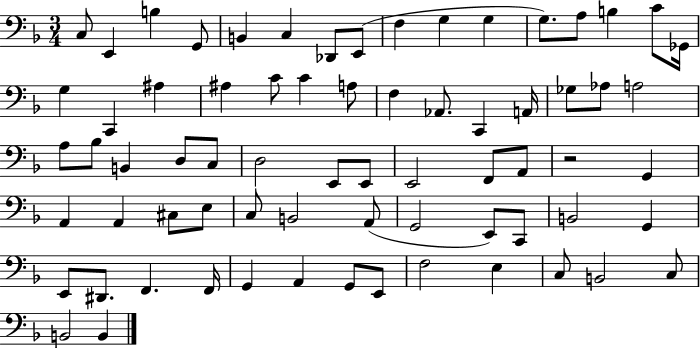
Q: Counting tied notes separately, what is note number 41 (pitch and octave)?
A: A2